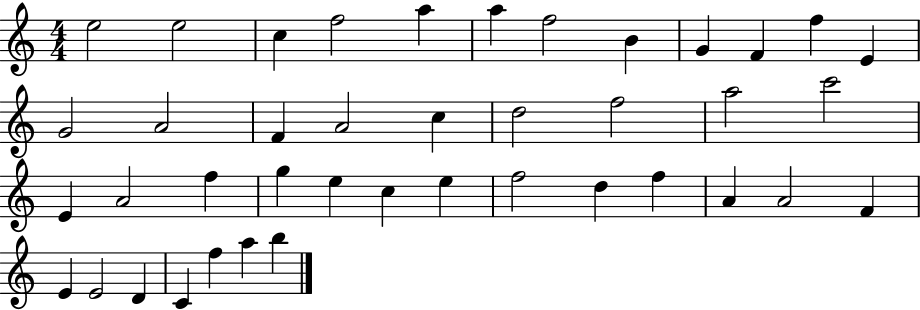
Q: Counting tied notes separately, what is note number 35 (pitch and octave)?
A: E4